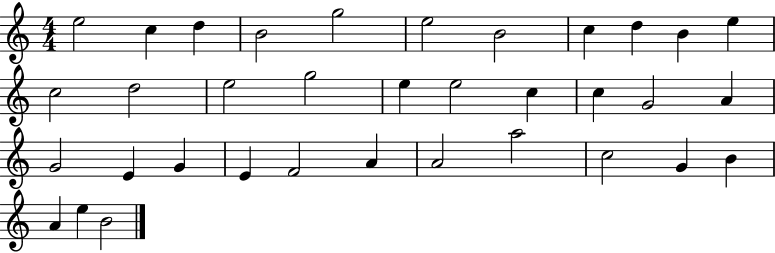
{
  \clef treble
  \numericTimeSignature
  \time 4/4
  \key c \major
  e''2 c''4 d''4 | b'2 g''2 | e''2 b'2 | c''4 d''4 b'4 e''4 | \break c''2 d''2 | e''2 g''2 | e''4 e''2 c''4 | c''4 g'2 a'4 | \break g'2 e'4 g'4 | e'4 f'2 a'4 | a'2 a''2 | c''2 g'4 b'4 | \break a'4 e''4 b'2 | \bar "|."
}